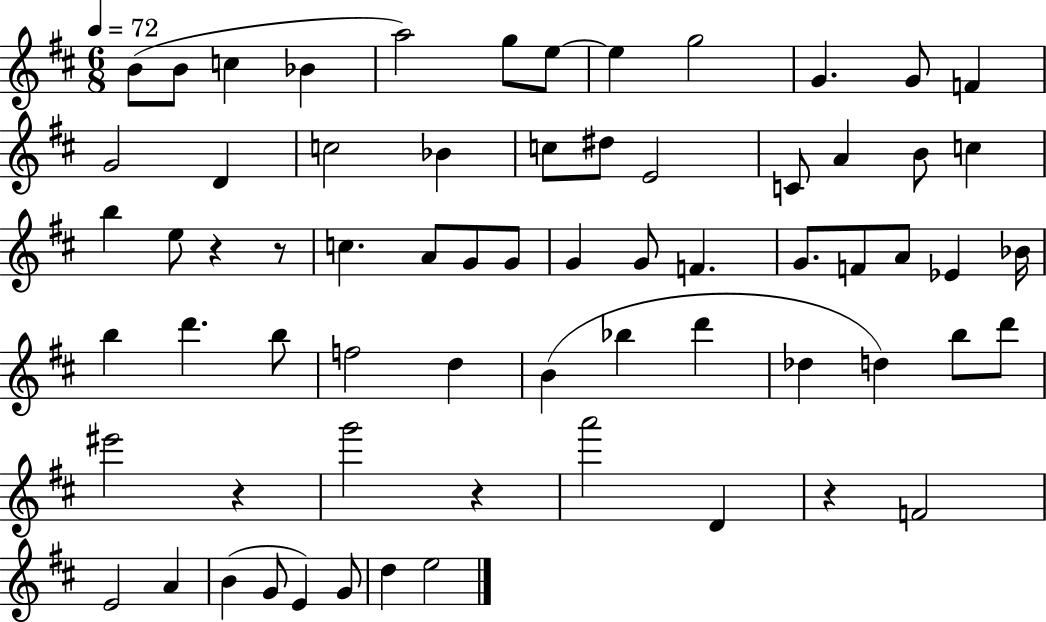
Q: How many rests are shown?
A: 5